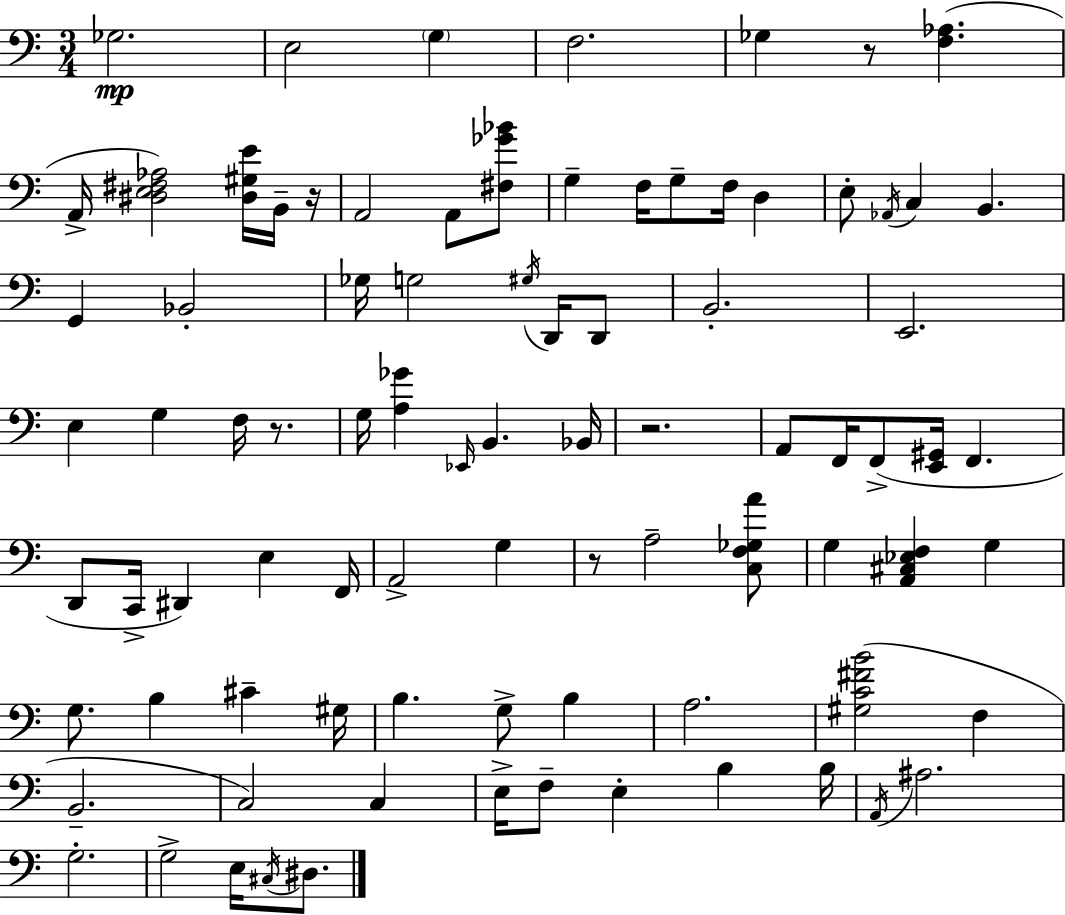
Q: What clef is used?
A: bass